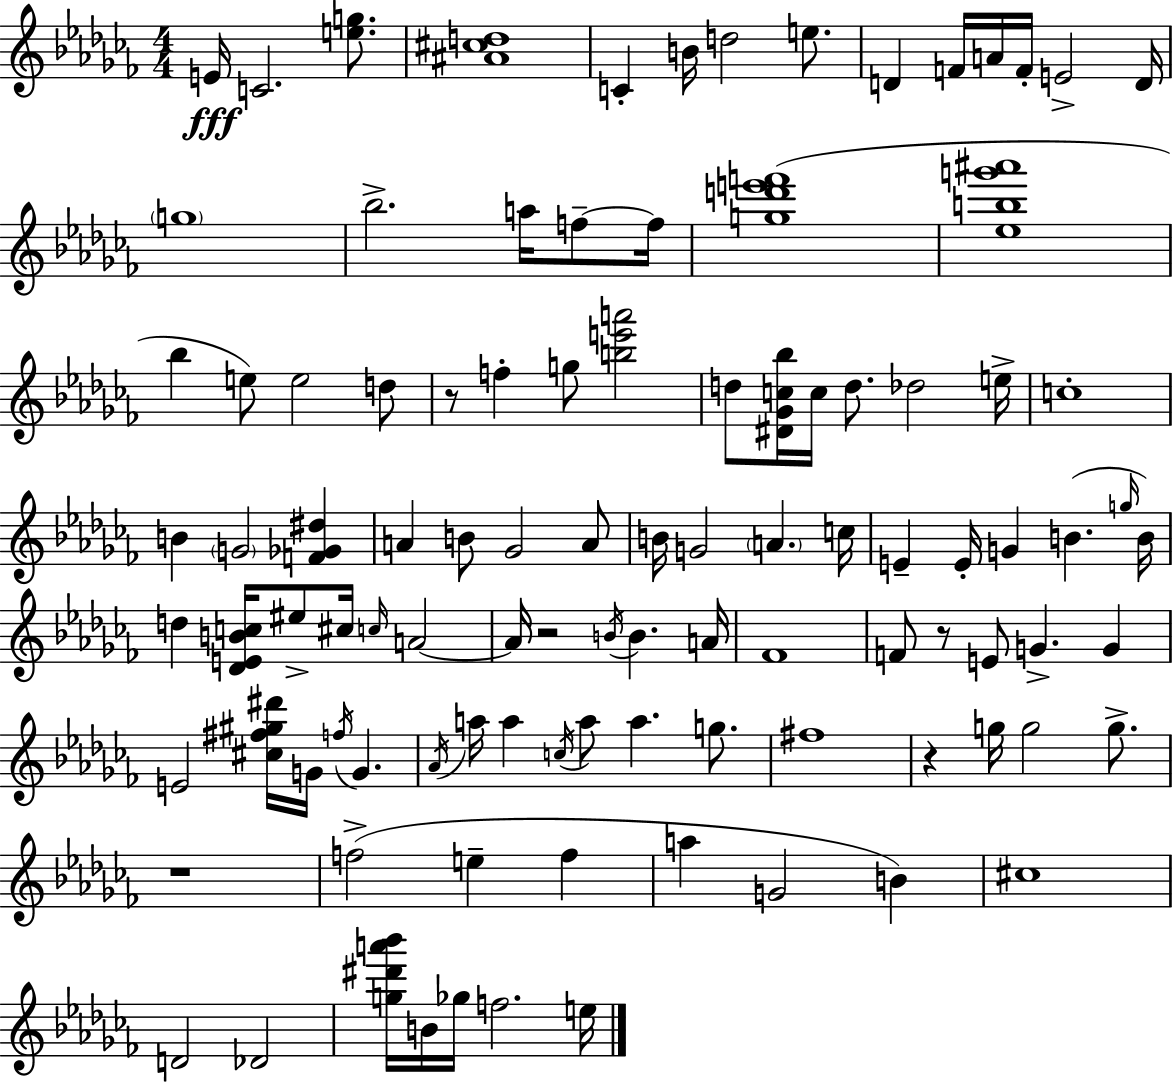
{
  \clef treble
  \numericTimeSignature
  \time 4/4
  \key aes \minor
  e'16\fff c'2. <e'' g''>8. | <ais' cis'' d''>1 | c'4-. b'16 d''2 e''8. | d'4 f'16 a'16 f'16-. e'2-> d'16 | \break \parenthesize g''1 | bes''2.-> a''16 f''8--~ f''16 | <g'' d''' e''' f'''>1( | <ees'' b'' g''' ais'''>1 | \break bes''4 e''8) e''2 d''8 | r8 f''4-. g''8 <b'' e''' a'''>2 | d''8 <dis' ges' c'' bes''>16 c''16 d''8. des''2 e''16-> | c''1-. | \break b'4 \parenthesize g'2 <f' ges' dis''>4 | a'4 b'8 ges'2 a'8 | b'16 g'2 \parenthesize a'4. c''16 | e'4-- e'16-. g'4 b'4.( \grace { g''16 } b'16) | \break d''4 <des' e' b' c''>16 eis''8-> cis''16 \grace { c''16 } a'2~ | a'16 r2 \acciaccatura { b'16 } b'4. a'16 | fes'1 | f'8 r8 e'8 g'4.-> g'4 | \break e'2 <cis'' fis'' gis'' dis'''>16 g'16 \acciaccatura { f''16 } g'4. | \acciaccatura { aes'16 } a''16 a''4 \acciaccatura { c''16 } a''8 a''4. g''8. | fis''1 | r4 g''16 g''2 g''8.-> | \break r1 | f''2->( e''4-- f''4 | a''4 g'2 b'4) | cis''1 | \break d'2 des'2 | <g'' dis''' a''' bes'''>16 b'16 ges''16 f''2. e''16 | \bar "|."
}